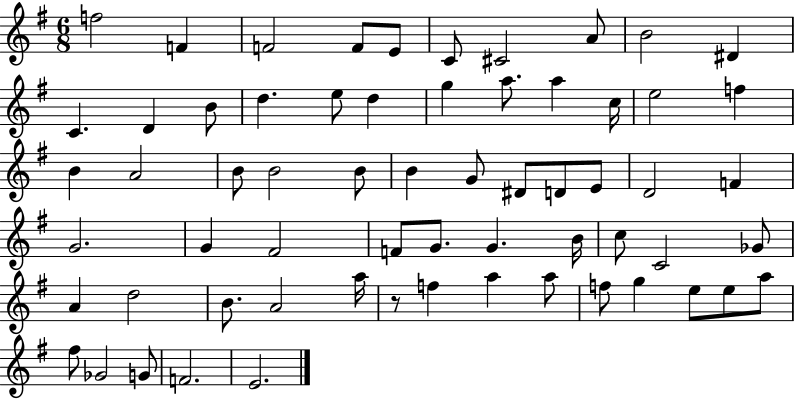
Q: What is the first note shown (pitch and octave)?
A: F5